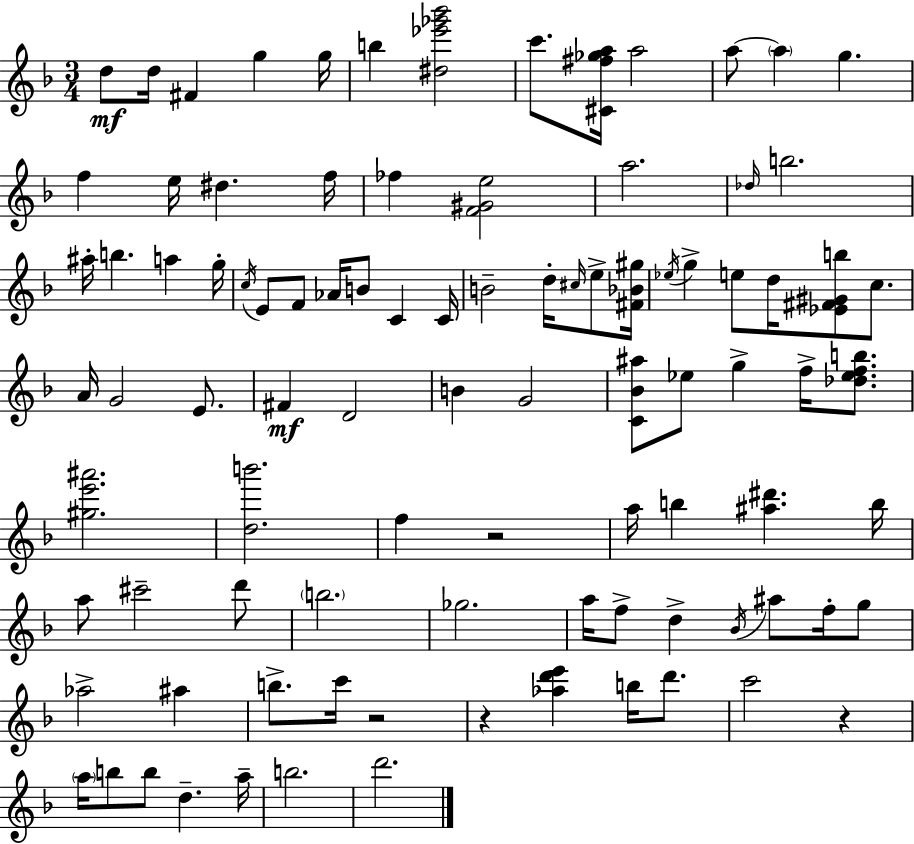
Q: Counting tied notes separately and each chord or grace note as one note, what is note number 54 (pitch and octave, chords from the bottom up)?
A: G5